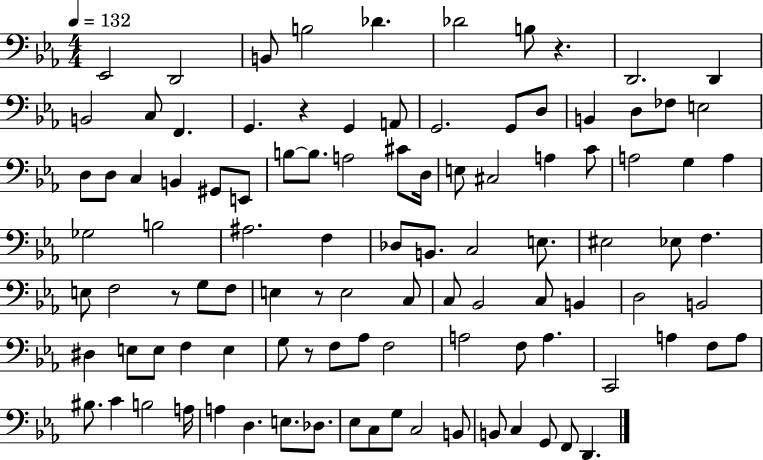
X:1
T:
M:4/4
L:1/8
Q:1/4=132
K:Eb clef=bass
E,,4 D,,4 | =B,, =B,4 _D3 | _D4 =B, z3 | D,,6 D,,2 |
=B,,4 C, F,,3 | G,,3 z2 G,,2 =A,, | G,,6 G,, D, | =B,,2 D, _F, =E,4 |
D, D, C,2 =B,,2 ^G,, =E,, | =B,- =B,3/2 =A,4 ^C D,/2 | =E, ^C,4 =A,2 =C | =A,4 G,2 =A,2 |
_G,4 =B,4 | ^A,6 F,2 | _D, =B,,3/2 C,4 =E,3/2 | ^E,4 _E, F,3 |
=E, F,4 z G, F, | =E,2 z =E,4 C, | C, B,,4 C, =B,,2 | D,4 =B,,4 |
^D,2 =E, =E, F,2 =E,2 | G, z F, A, F,4 | =A,4 F, =A,3 | C,,4 =A,2 F, =A, |
^B,3/2 C2 =B,4 =A,/2 | =A,2 D,3 =E,3/2 _D,3/2 | E, C, G, C,4 =B,, | =B,, C,2 G,, F,, D,,3 |]